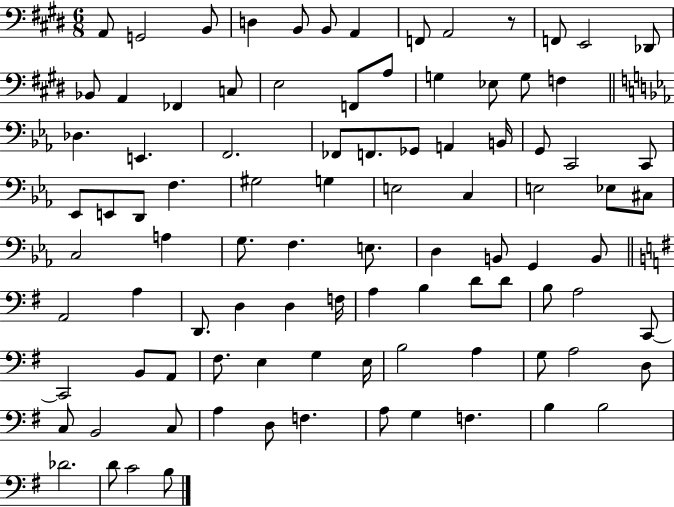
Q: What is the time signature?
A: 6/8